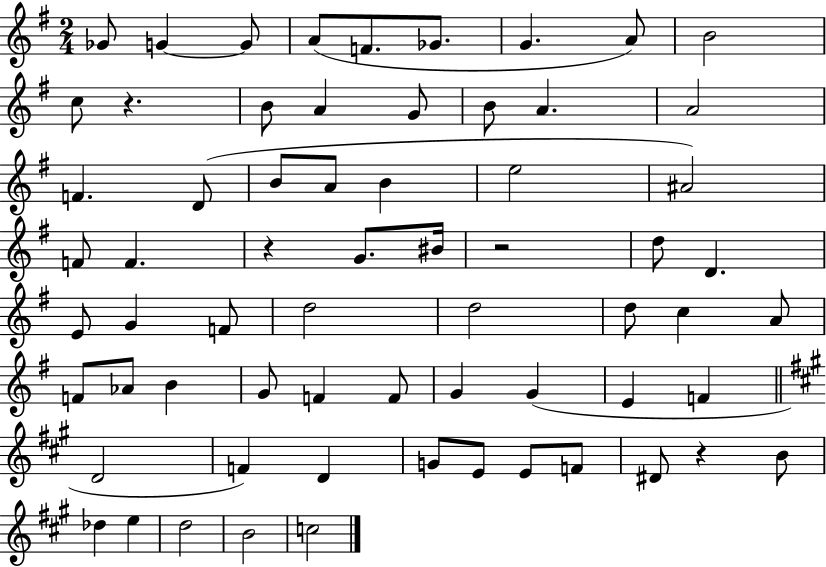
Gb4/e G4/q G4/e A4/e F4/e. Gb4/e. G4/q. A4/e B4/h C5/e R/q. B4/e A4/q G4/e B4/e A4/q. A4/h F4/q. D4/e B4/e A4/e B4/q E5/h A#4/h F4/e F4/q. R/q G4/e. B#4/s R/h D5/e D4/q. E4/e G4/q F4/e D5/h D5/h D5/e C5/q A4/e F4/e Ab4/e B4/q G4/e F4/q F4/e G4/q G4/q E4/q F4/q D4/h F4/q D4/q G4/e E4/e E4/e F4/e D#4/e R/q B4/e Db5/q E5/q D5/h B4/h C5/h